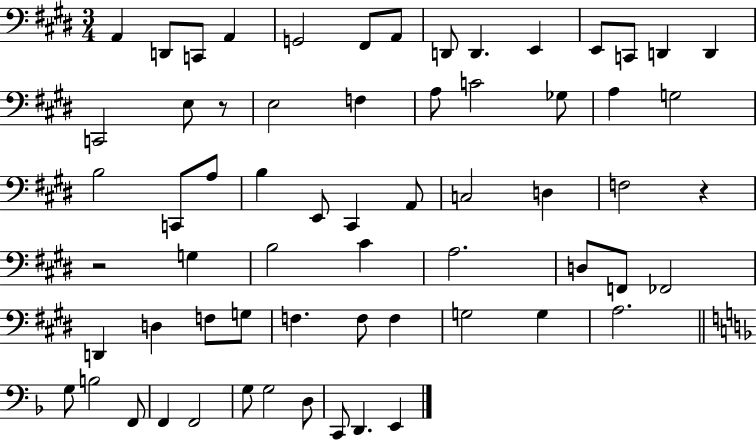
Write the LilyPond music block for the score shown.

{
  \clef bass
  \numericTimeSignature
  \time 3/4
  \key e \major
  a,4 d,8 c,8 a,4 | g,2 fis,8 a,8 | d,8 d,4. e,4 | e,8 c,8 d,4 d,4 | \break c,2 e8 r8 | e2 f4 | a8 c'2 ges8 | a4 g2 | \break b2 c,8 a8 | b4 e,8 cis,4 a,8 | c2 d4 | f2 r4 | \break r2 g4 | b2 cis'4 | a2. | d8 f,8 fes,2 | \break d,4 d4 f8 g8 | f4. f8 f4 | g2 g4 | a2. | \break \bar "||" \break \key f \major g8 b2 f,8 | f,4 f,2 | g8 g2 d8 | c,8 d,4. e,4 | \break \bar "|."
}